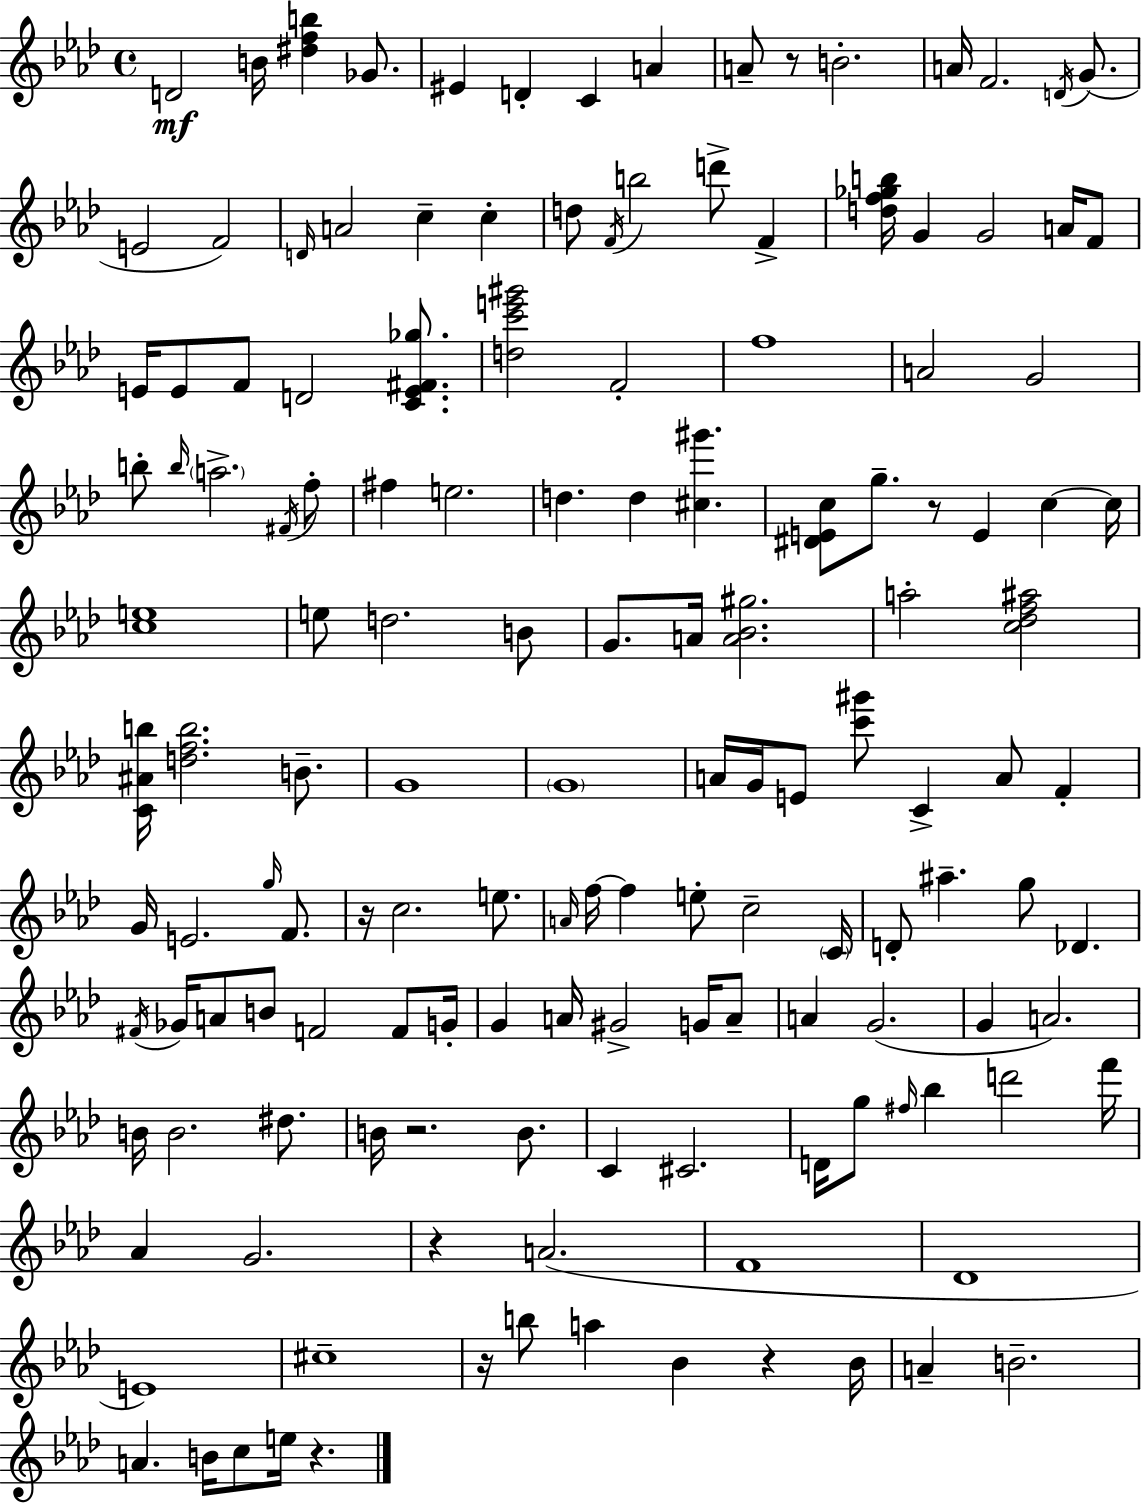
{
  \clef treble
  \time 4/4
  \defaultTimeSignature
  \key f \minor
  d'2\mf b'16 <dis'' f'' b''>4 ges'8. | eis'4 d'4-. c'4 a'4 | a'8-- r8 b'2.-. | a'16 f'2. \acciaccatura { d'16 }( g'8. | \break e'2 f'2) | \grace { d'16 } a'2 c''4-- c''4-. | d''8 \acciaccatura { f'16 } b''2 d'''8-> f'4-> | <d'' f'' ges'' b''>16 g'4 g'2 a'16 f'8 | \break e'16 e'8 f'8 d'2 <c' e' fis' ges''>8. | <d'' c''' e''' gis'''>2 f'2-. | f''1 | a'2 g'2 | \break b''8-. \grace { b''16 } \parenthesize a''2.-> \acciaccatura { fis'16 } f''8-. | fis''4 e''2. | d''4. d''4 <cis'' gis'''>4. | <dis' e' c''>8 g''8.-- r8 e'4 c''4~ c''16 | \break <c'' e''>1 | e''8 d''2. b'8 | g'8. a'16 <a' bes' gis''>2. | a''2-. <c'' des'' f'' ais''>2 | \break <c' ais' b''>16 <d'' f'' b''>2. b'8.-- | g'1 | \parenthesize g'1 | a'16 g'16 e'8 <c''' gis'''>8 c'4-> a'8 f'4-. | \break g'16 e'2. \grace { g''16 } f'8. | r16 c''2. e''8. | \grace { a'16 } f''16~ f''4 e''8-. c''2-- \parenthesize c'16 | d'8-. ais''4.-- g''8 des'4. | \break \acciaccatura { fis'16 } ges'16 a'8 b'8 f'2 f'8 g'16-. | g'4 a'16 gis'2-> g'16 a'8-- | a'4 g'2.( | g'4 a'2.) | \break b'16 b'2. dis''8. | b'16 r2. b'8. | c'4 cis'2. | d'16 g''8 \grace { fis''16 } bes''4 d'''2 f'''16 | \break aes'4 g'2. | r4 a'2.( | f'1 | des'1 | \break e'1) | cis''1-- | r16 b''8 a''4 bes'4 r4 bes'16 | a'4-- b'2.-- | \break a'4. b'16 c''8 e''16 r4. | \bar "|."
}